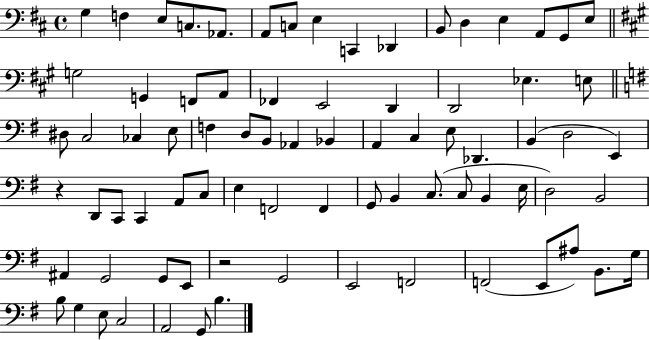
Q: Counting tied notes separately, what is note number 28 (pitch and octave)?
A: C3